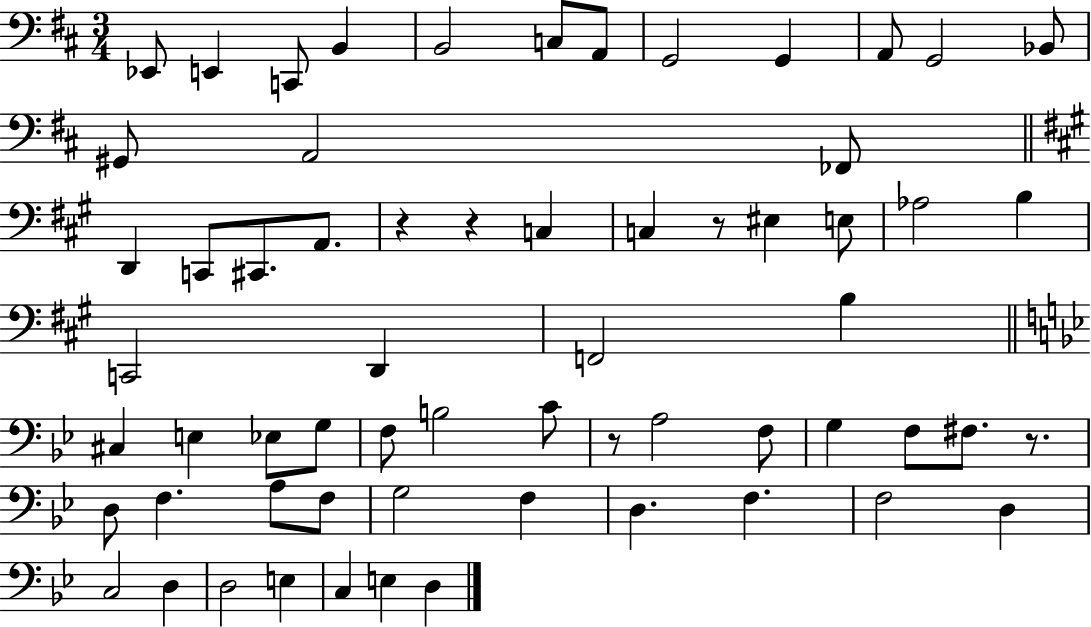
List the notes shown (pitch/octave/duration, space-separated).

Eb2/e E2/q C2/e B2/q B2/h C3/e A2/e G2/h G2/q A2/e G2/h Bb2/e G#2/e A2/h Fb2/e D2/q C2/e C#2/e. A2/e. R/q R/q C3/q C3/q R/e E#3/q E3/e Ab3/h B3/q C2/h D2/q F2/h B3/q C#3/q E3/q Eb3/e G3/e F3/e B3/h C4/e R/e A3/h F3/e G3/q F3/e F#3/e. R/e. D3/e F3/q. A3/e F3/e G3/h F3/q D3/q. F3/q. F3/h D3/q C3/h D3/q D3/h E3/q C3/q E3/q D3/q